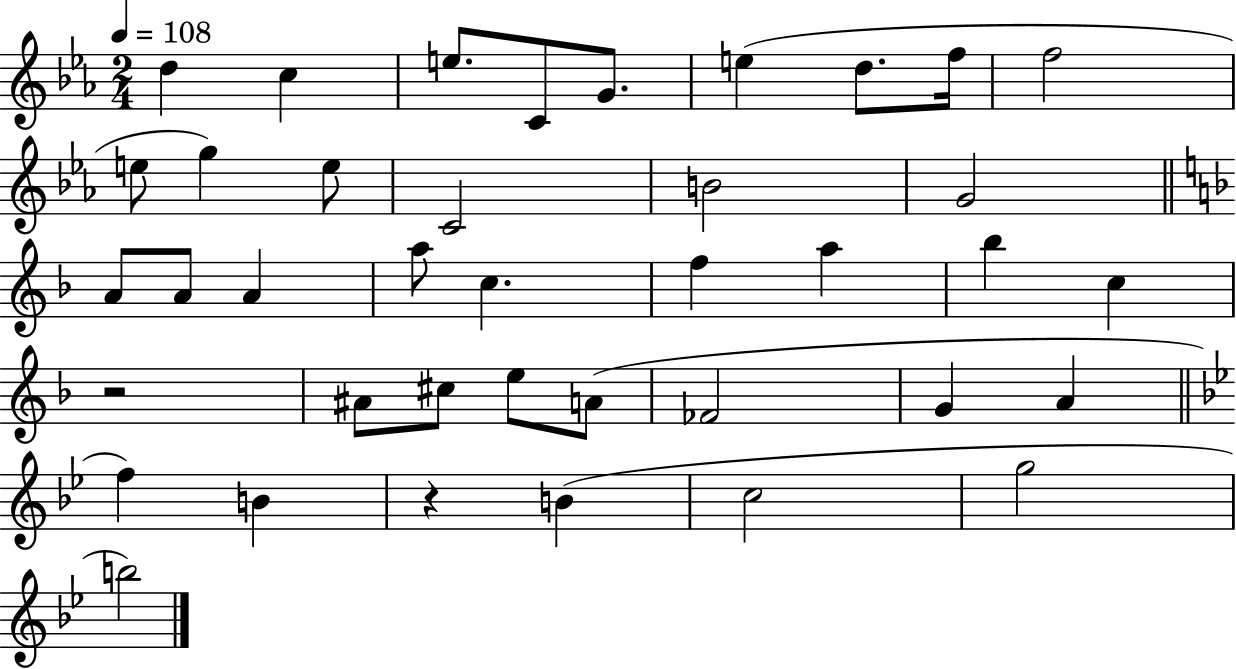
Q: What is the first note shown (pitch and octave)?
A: D5